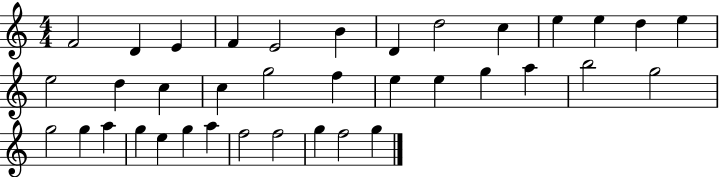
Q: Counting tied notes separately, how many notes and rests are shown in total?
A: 37